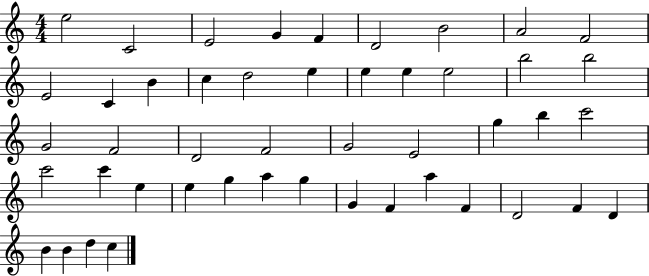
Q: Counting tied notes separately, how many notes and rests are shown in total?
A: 47